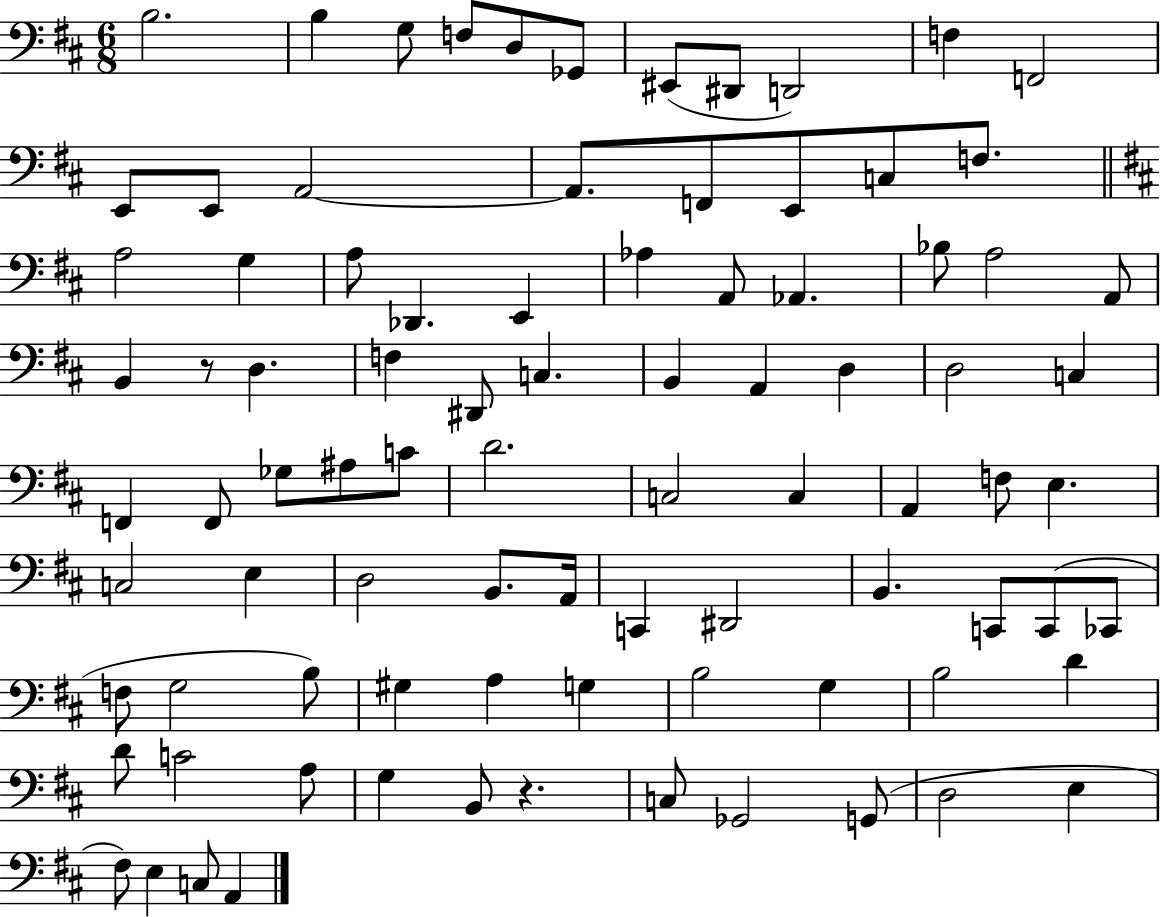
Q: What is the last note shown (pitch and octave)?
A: A2